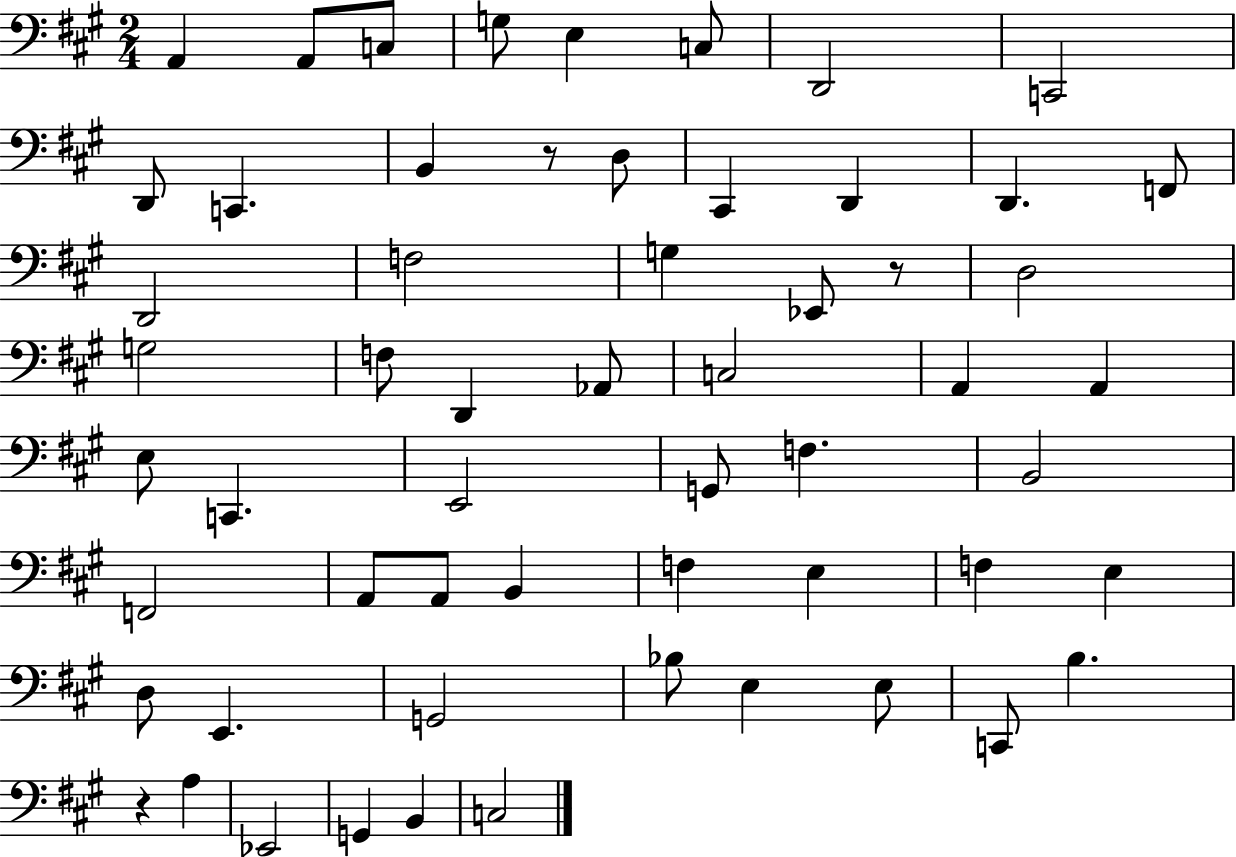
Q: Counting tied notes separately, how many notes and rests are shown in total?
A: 58